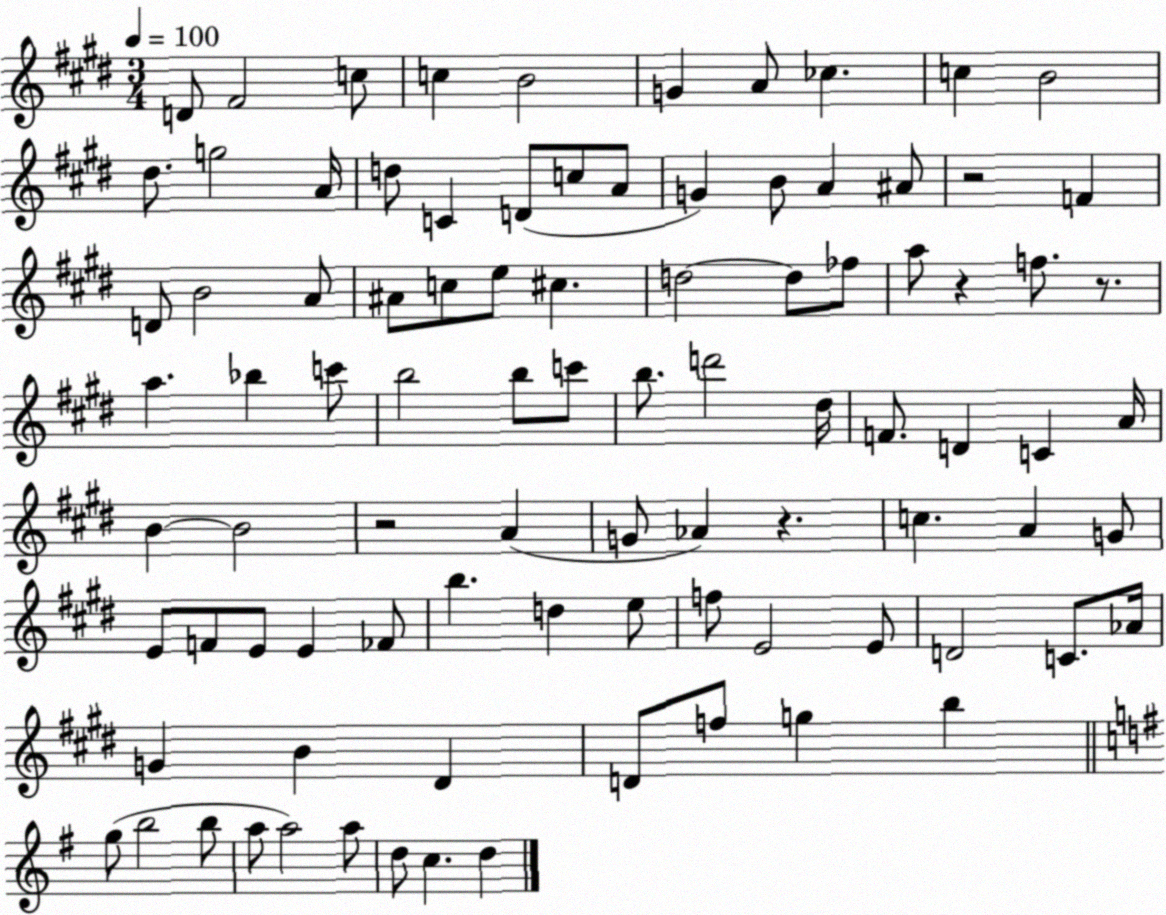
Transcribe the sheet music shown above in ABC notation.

X:1
T:
M:3/4
L:1/8
Q:1/4=100
K:E
=D F4 =c | =c2 B4 | =G2 A _c3 | =c2 B4 |
d3/2 =g4 A/2 | =d =C2 (=D =c A | =G2) B A2 ^A | z4 =F2 |
=D B4 A | ^A =c e ^c3 | =d4- =d _f | a z2 =f3/2 z3/2 |
a3 _b2 =c' | b4 b =c' | b3/2 =d'4 ^d/2 | =F3/2 =D2 =C2 A/2 |
B2- B4 | z4 (A2 | =G _A2) z3 | =c3 A2 =G |
E =F E E2 _F | b3 =d2 e | =f E4 E | =D4 =C3/2 _A/2 |
=G2 B2 D2 | =D =f =g2 b2 ||
K:Em
(g b4 b | a a4) a | d c3 d2 |]